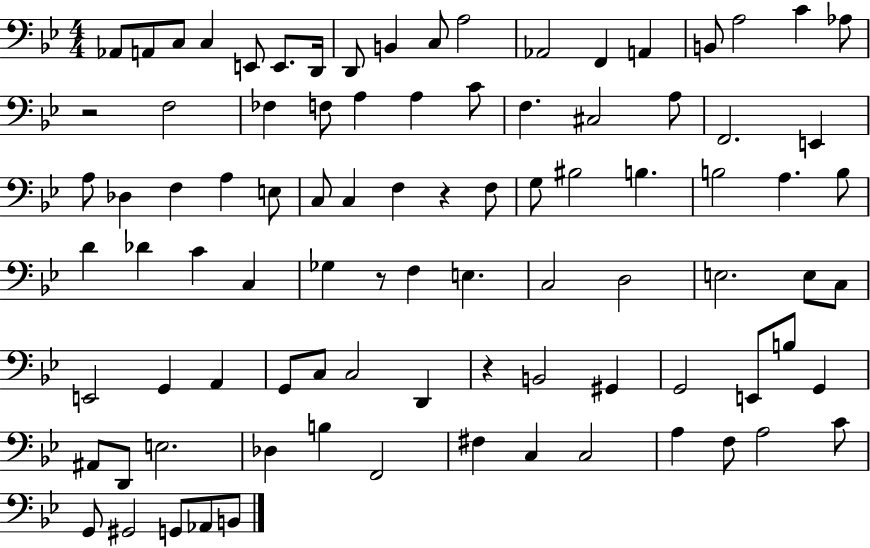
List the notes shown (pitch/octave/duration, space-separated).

Ab2/e A2/e C3/e C3/q E2/e E2/e. D2/s D2/e B2/q C3/e A3/h Ab2/h F2/q A2/q B2/e A3/h C4/q Ab3/e R/h F3/h Fb3/q F3/e A3/q A3/q C4/e F3/q. C#3/h A3/e F2/h. E2/q A3/e Db3/q F3/q A3/q E3/e C3/e C3/q F3/q R/q F3/e G3/e B#3/h B3/q. B3/h A3/q. B3/e D4/q Db4/q C4/q C3/q Gb3/q R/e F3/q E3/q. C3/h D3/h E3/h. E3/e C3/e E2/h G2/q A2/q G2/e C3/e C3/h D2/q R/q B2/h G#2/q G2/h E2/e B3/e G2/q A#2/e D2/e E3/h. Db3/q B3/q F2/h F#3/q C3/q C3/h A3/q F3/e A3/h C4/e G2/e G#2/h G2/e Ab2/e B2/e